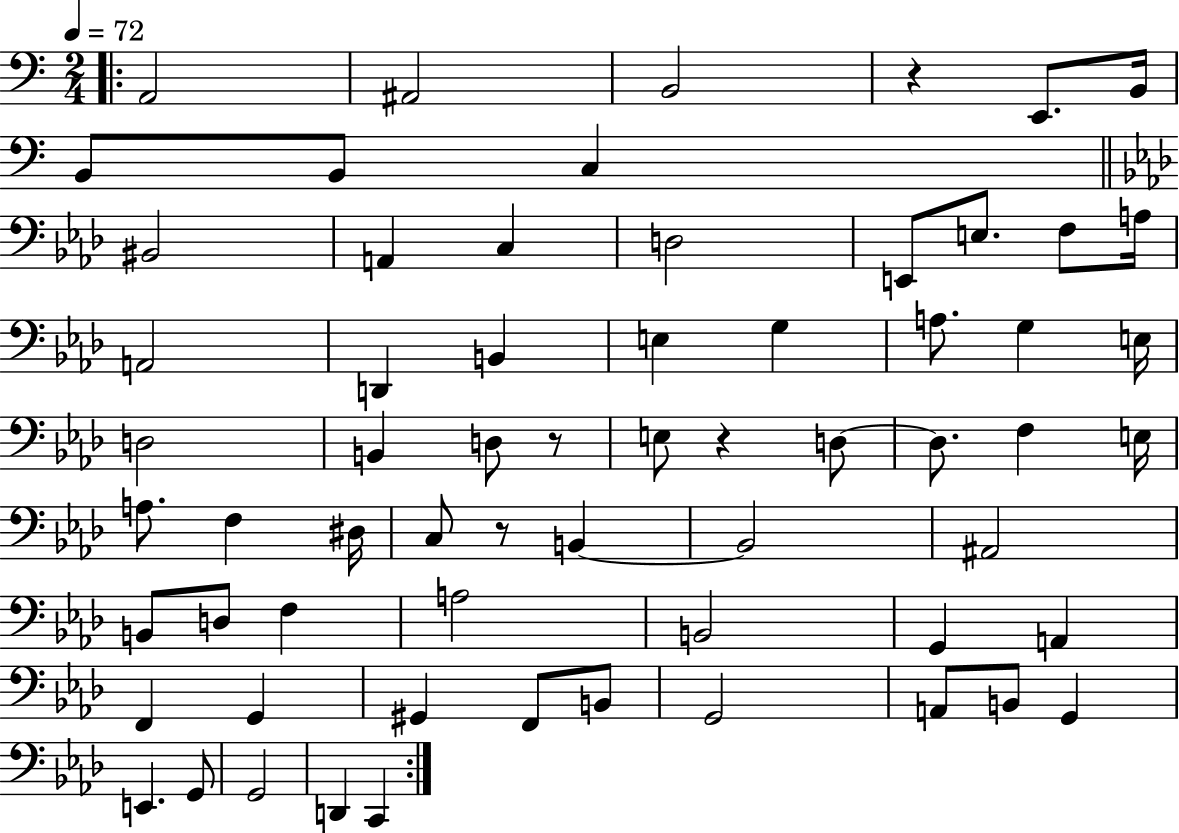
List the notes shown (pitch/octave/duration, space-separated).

A2/h A#2/h B2/h R/q E2/e. B2/s B2/e B2/e C3/q B#2/h A2/q C3/q D3/h E2/e E3/e. F3/e A3/s A2/h D2/q B2/q E3/q G3/q A3/e. G3/q E3/s D3/h B2/q D3/e R/e E3/e R/q D3/e D3/e. F3/q E3/s A3/e. F3/q D#3/s C3/e R/e B2/q B2/h A#2/h B2/e D3/e F3/q A3/h B2/h G2/q A2/q F2/q G2/q G#2/q F2/e B2/e G2/h A2/e B2/e G2/q E2/q. G2/e G2/h D2/q C2/q